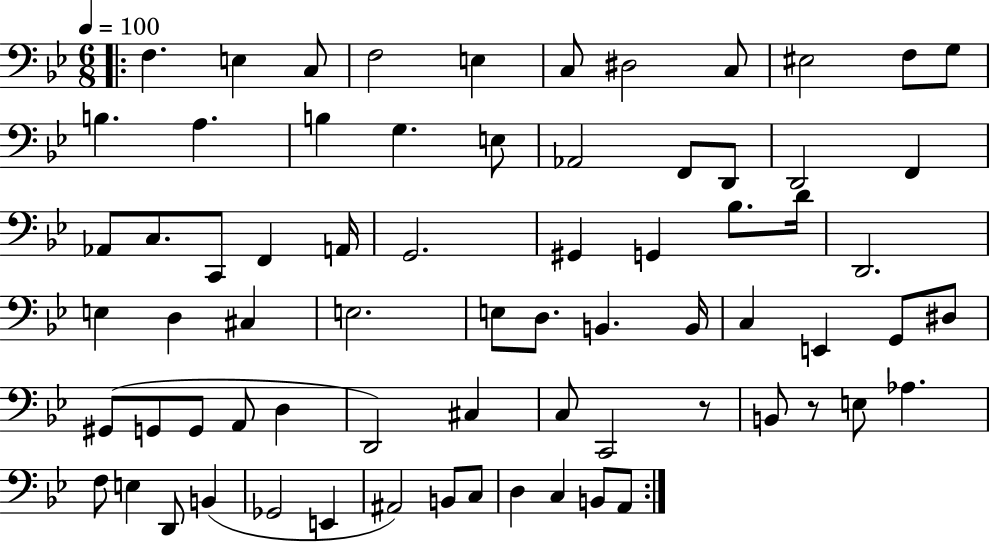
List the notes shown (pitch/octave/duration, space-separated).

F3/q. E3/q C3/e F3/h E3/q C3/e D#3/h C3/e E#3/h F3/e G3/e B3/q. A3/q. B3/q G3/q. E3/e Ab2/h F2/e D2/e D2/h F2/q Ab2/e C3/e. C2/e F2/q A2/s G2/h. G#2/q G2/q Bb3/e. D4/s D2/h. E3/q D3/q C#3/q E3/h. E3/e D3/e. B2/q. B2/s C3/q E2/q G2/e D#3/e G#2/e G2/e G2/e A2/e D3/q D2/h C#3/q C3/e C2/h R/e B2/e R/e E3/e Ab3/q. F3/e E3/q D2/e B2/q Gb2/h E2/q A#2/h B2/e C3/e D3/q C3/q B2/e A2/e